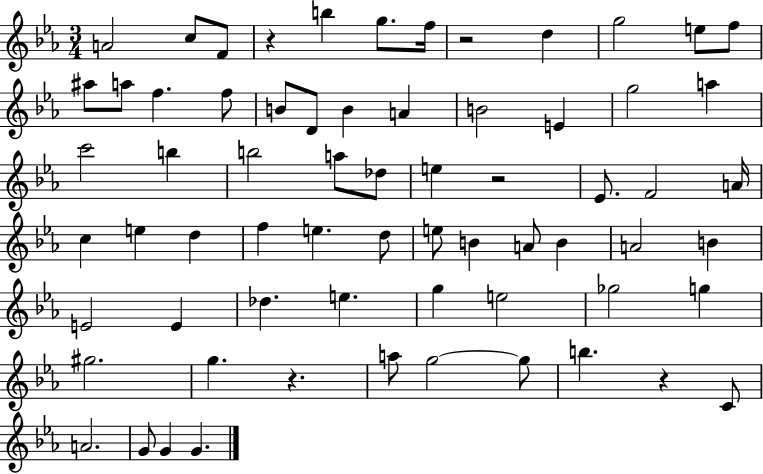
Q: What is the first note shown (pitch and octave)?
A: A4